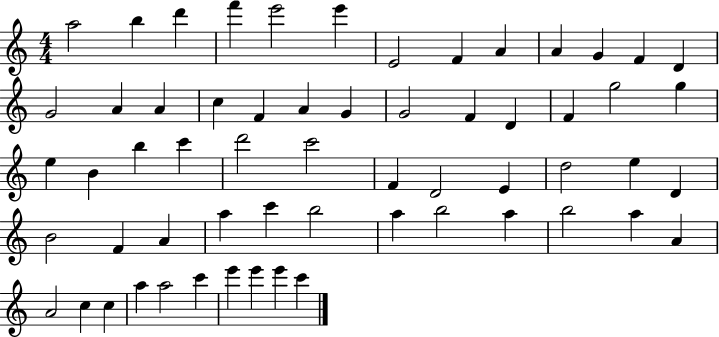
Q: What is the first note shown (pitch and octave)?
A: A5